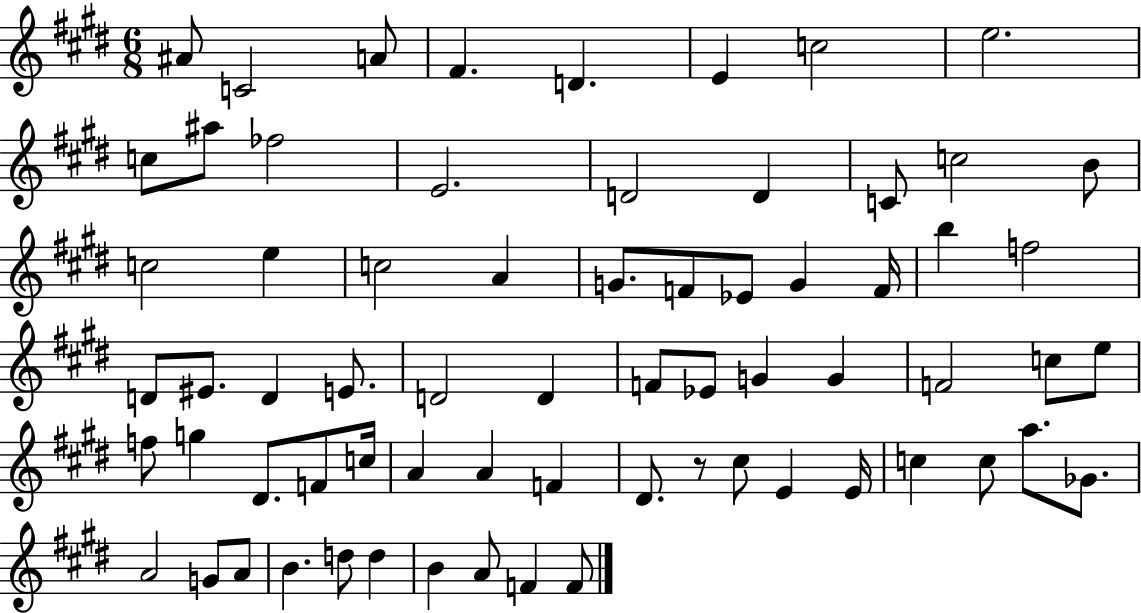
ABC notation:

X:1
T:
M:6/8
L:1/8
K:E
^A =C4 =A | F3 =D3 | E2 =c4 | e6 |
=c ^a _f4 | E6 | =D4 =D2 | =C =c4 B |
=c4 e2 | =c4 A2 | =G3/2 =F _E =G2 =F/2 | b2 =f4 |
=D ^E3/2 =D2 =E3/2 | =D4 =D2 | =F _E =G2 =G2 | =F4 =c e |
=f =g2 D3/2 =F =c/2 | A2 A2 =F2 | D3/2 z c E2 E/2 | =c2 =c a3/2 _G3/2 |
A4 =G A | B3 =d =d2 | B2 A =F2 =F |]